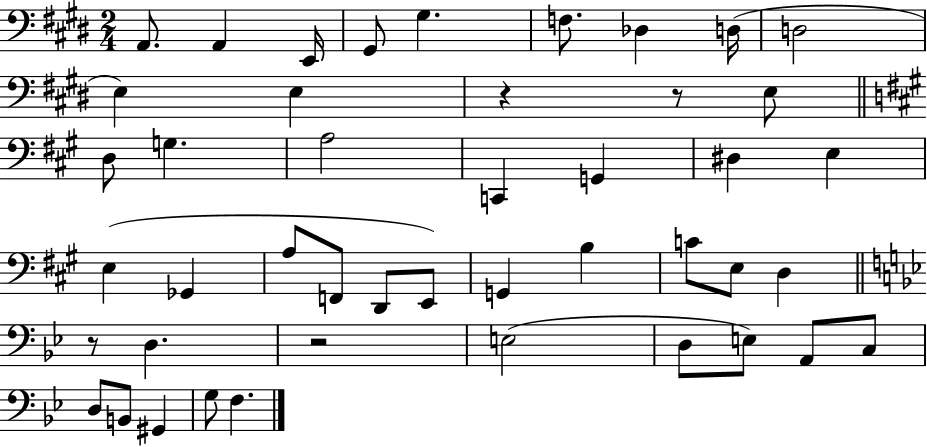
A2/e. A2/q E2/s G#2/e G#3/q. F3/e. Db3/q D3/s D3/h E3/q E3/q R/q R/e E3/e D3/e G3/q. A3/h C2/q G2/q D#3/q E3/q E3/q Gb2/q A3/e F2/e D2/e E2/e G2/q B3/q C4/e E3/e D3/q R/e D3/q. R/h E3/h D3/e E3/e A2/e C3/e D3/e B2/e G#2/q G3/e F3/q.